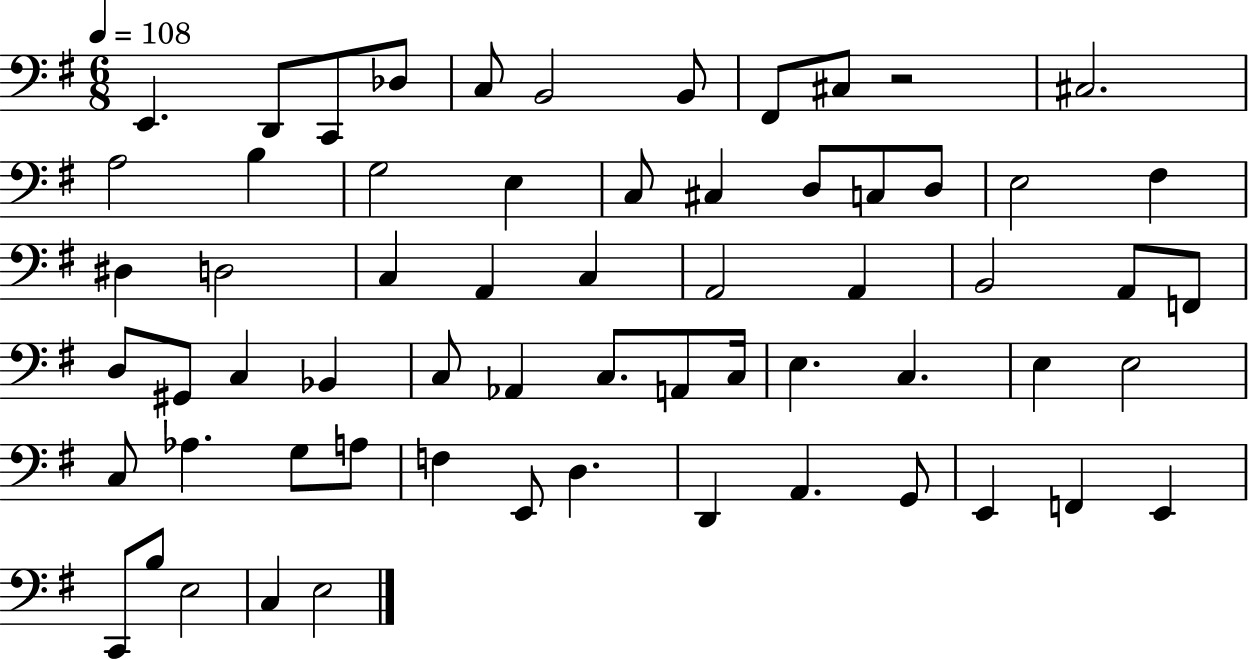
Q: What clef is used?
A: bass